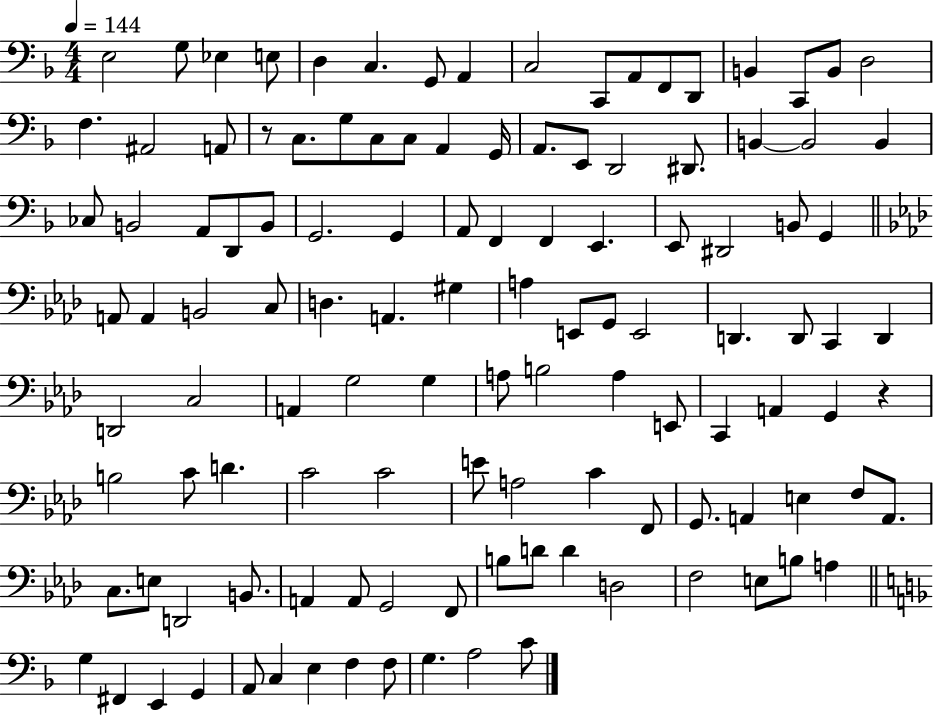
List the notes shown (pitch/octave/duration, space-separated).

E3/h G3/e Eb3/q E3/e D3/q C3/q. G2/e A2/q C3/h C2/e A2/e F2/e D2/e B2/q C2/e B2/e D3/h F3/q. A#2/h A2/e R/e C3/e. G3/e C3/e C3/e A2/q G2/s A2/e. E2/e D2/h D#2/e. B2/q B2/h B2/q Cb3/e B2/h A2/e D2/e B2/e G2/h. G2/q A2/e F2/q F2/q E2/q. E2/e D#2/h B2/e G2/q A2/e A2/q B2/h C3/e D3/q. A2/q. G#3/q A3/q E2/e G2/e E2/h D2/q. D2/e C2/q D2/q D2/h C3/h A2/q G3/h G3/q A3/e B3/h A3/q E2/e C2/q A2/q G2/q R/q B3/h C4/e D4/q. C4/h C4/h E4/e A3/h C4/q F2/e G2/e. A2/q E3/q F3/e A2/e. C3/e. E3/e D2/h B2/e. A2/q A2/e G2/h F2/e B3/e D4/e D4/q D3/h F3/h E3/e B3/e A3/q G3/q F#2/q E2/q G2/q A2/e C3/q E3/q F3/q F3/e G3/q. A3/h C4/e